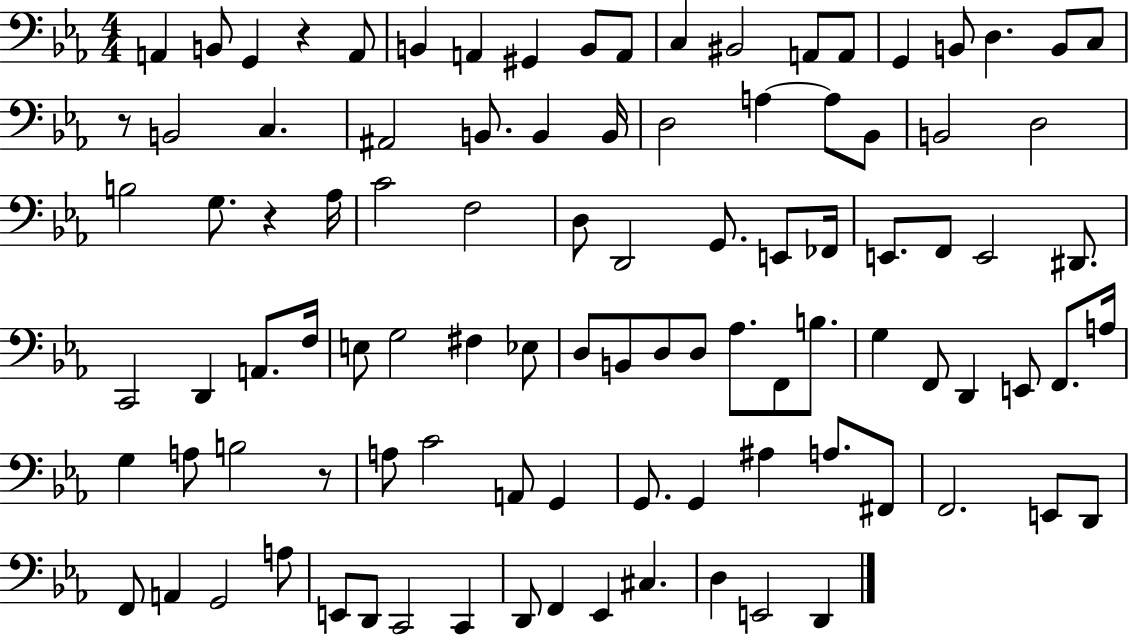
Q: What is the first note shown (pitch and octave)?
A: A2